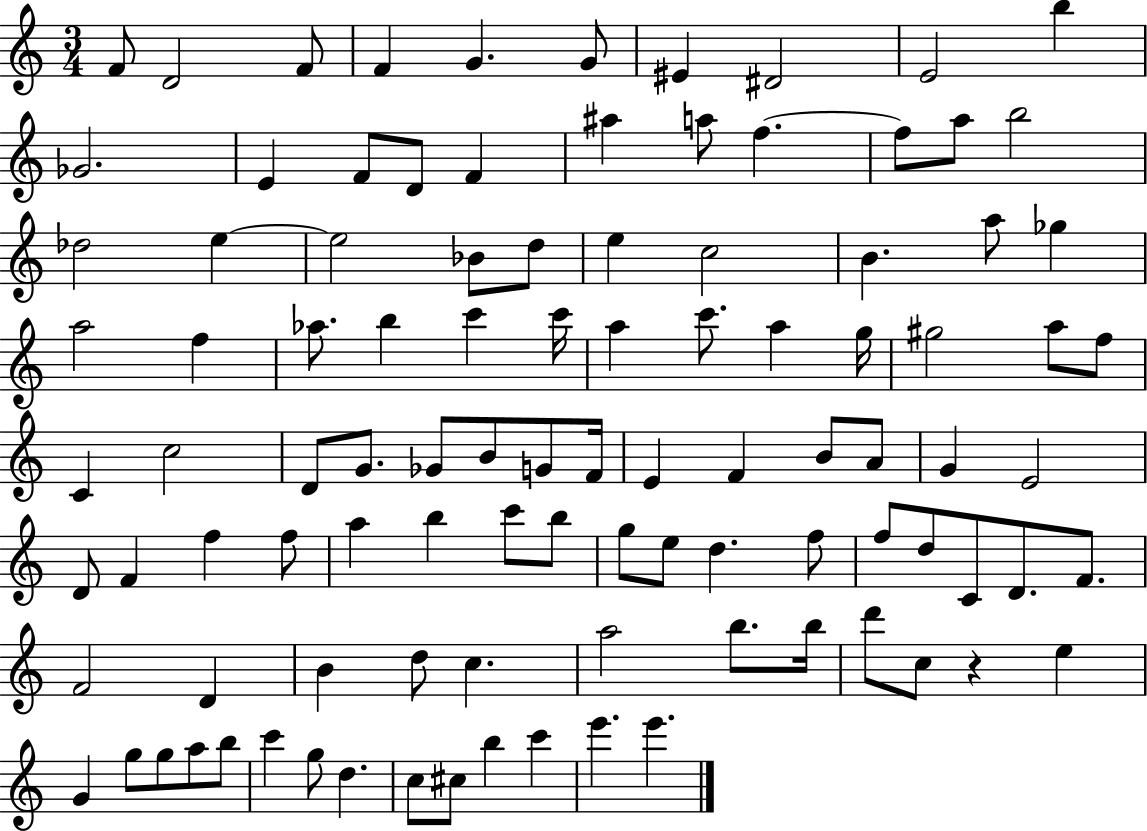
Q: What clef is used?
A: treble